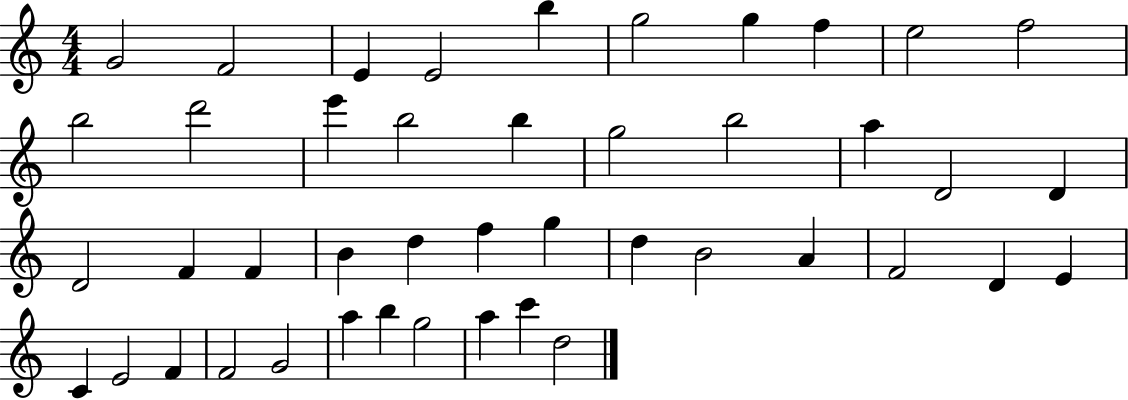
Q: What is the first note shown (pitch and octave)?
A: G4